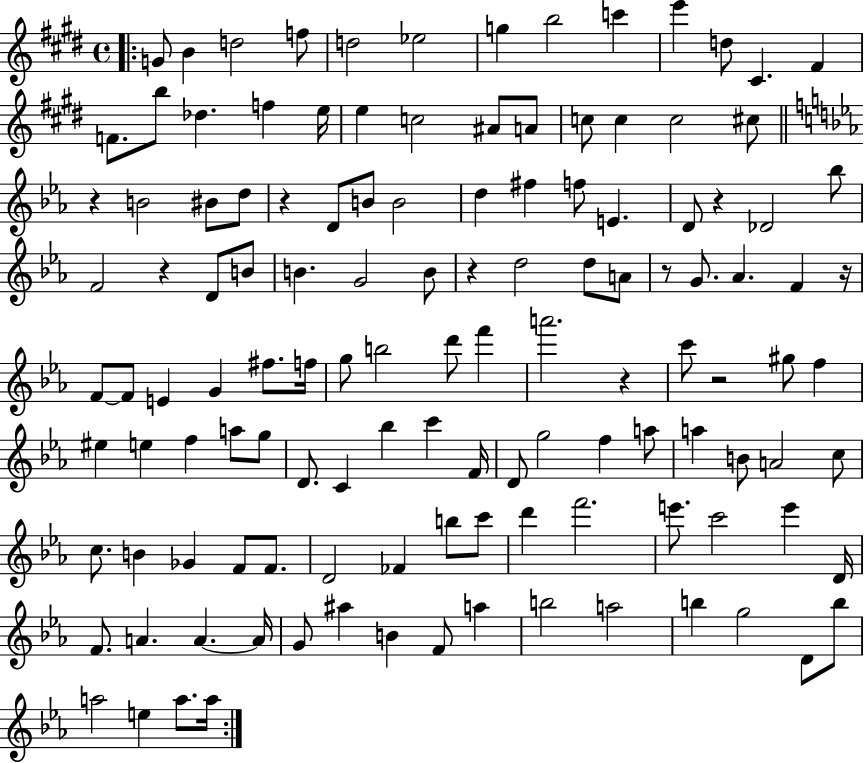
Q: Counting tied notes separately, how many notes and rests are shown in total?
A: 126